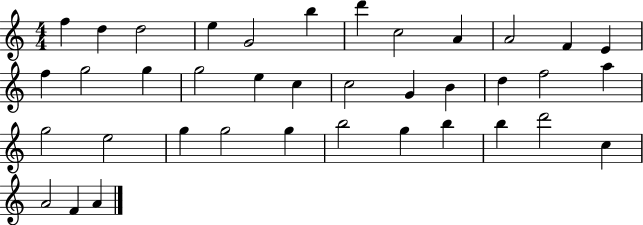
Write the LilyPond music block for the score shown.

{
  \clef treble
  \numericTimeSignature
  \time 4/4
  \key c \major
  f''4 d''4 d''2 | e''4 g'2 b''4 | d'''4 c''2 a'4 | a'2 f'4 e'4 | \break f''4 g''2 g''4 | g''2 e''4 c''4 | c''2 g'4 b'4 | d''4 f''2 a''4 | \break g''2 e''2 | g''4 g''2 g''4 | b''2 g''4 b''4 | b''4 d'''2 c''4 | \break a'2 f'4 a'4 | \bar "|."
}